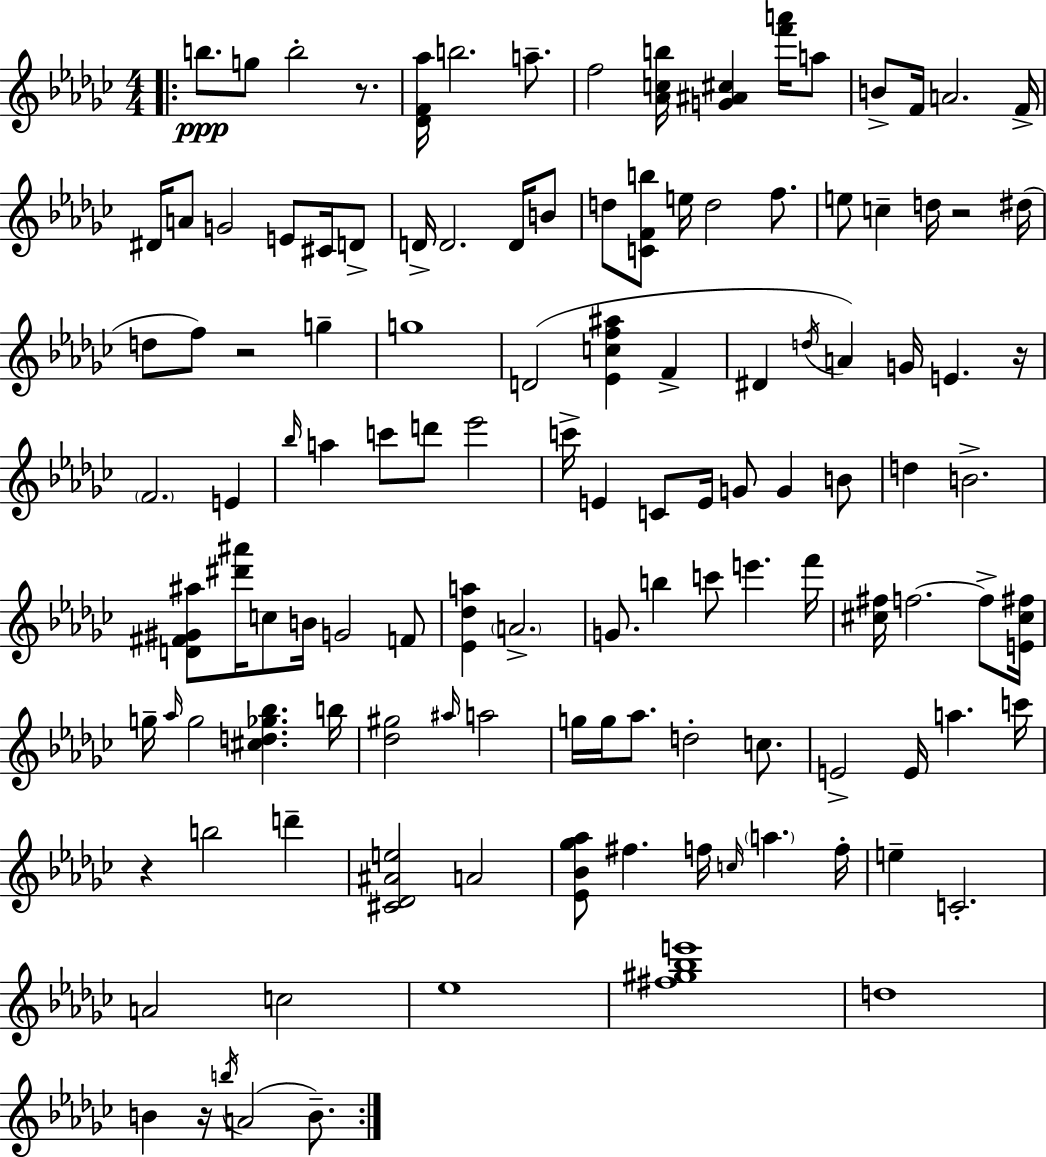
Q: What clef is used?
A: treble